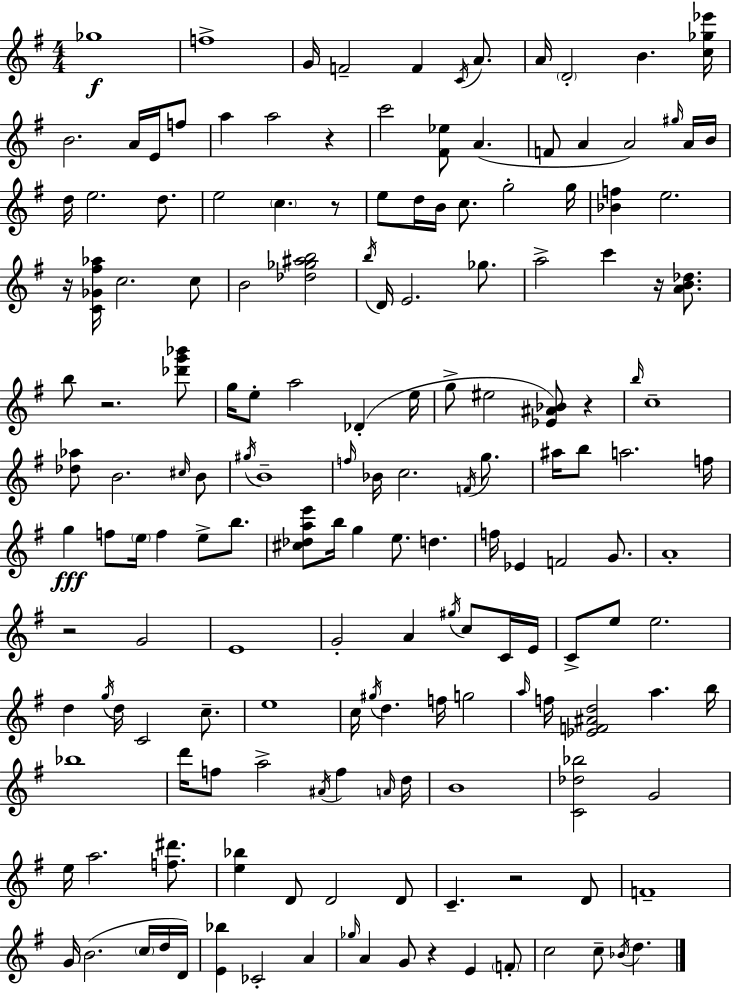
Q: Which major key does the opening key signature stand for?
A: G major